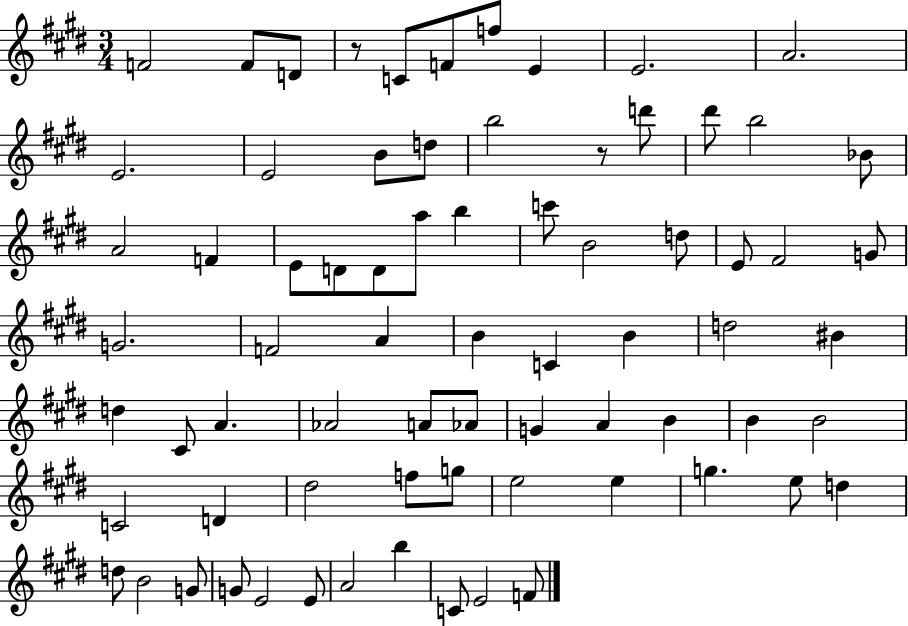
{
  \clef treble
  \numericTimeSignature
  \time 3/4
  \key e \major
  f'2 f'8 d'8 | r8 c'8 f'8 f''8 e'4 | e'2. | a'2. | \break e'2. | e'2 b'8 d''8 | b''2 r8 d'''8 | dis'''8 b''2 bes'8 | \break a'2 f'4 | e'8 d'8 d'8 a''8 b''4 | c'''8 b'2 d''8 | e'8 fis'2 g'8 | \break g'2. | f'2 a'4 | b'4 c'4 b'4 | d''2 bis'4 | \break d''4 cis'8 a'4. | aes'2 a'8 aes'8 | g'4 a'4 b'4 | b'4 b'2 | \break c'2 d'4 | dis''2 f''8 g''8 | e''2 e''4 | g''4. e''8 d''4 | \break d''8 b'2 g'8 | g'8 e'2 e'8 | a'2 b''4 | c'8 e'2 f'8 | \break \bar "|."
}